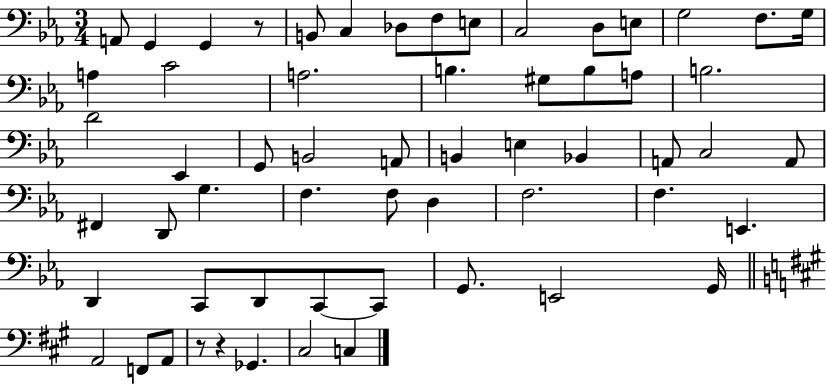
{
  \clef bass
  \numericTimeSignature
  \time 3/4
  \key ees \major
  a,8 g,4 g,4 r8 | b,8 c4 des8 f8 e8 | c2 d8 e8 | g2 f8. g16 | \break a4 c'2 | a2. | b4. gis8 b8 a8 | b2. | \break d'2 ees,4 | g,8 b,2 a,8 | b,4 e4 bes,4 | a,8 c2 a,8 | \break fis,4 d,8 g4. | f4. f8 d4 | f2. | f4. e,4. | \break d,4 c,8 d,8 c,8~ c,8 | g,8. e,2 g,16 | \bar "||" \break \key a \major a,2 f,8 a,8 | r8 r4 ges,4. | cis2 c4 | \bar "|."
}